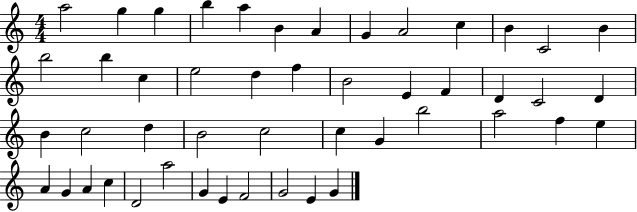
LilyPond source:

{
  \clef treble
  \numericTimeSignature
  \time 4/4
  \key c \major
  a''2 g''4 g''4 | b''4 a''4 b'4 a'4 | g'4 a'2 c''4 | b'4 c'2 b'4 | \break b''2 b''4 c''4 | e''2 d''4 f''4 | b'2 e'4 f'4 | d'4 c'2 d'4 | \break b'4 c''2 d''4 | b'2 c''2 | c''4 g'4 b''2 | a''2 f''4 e''4 | \break a'4 g'4 a'4 c''4 | d'2 a''2 | g'4 e'4 f'2 | g'2 e'4 g'4 | \break \bar "|."
}